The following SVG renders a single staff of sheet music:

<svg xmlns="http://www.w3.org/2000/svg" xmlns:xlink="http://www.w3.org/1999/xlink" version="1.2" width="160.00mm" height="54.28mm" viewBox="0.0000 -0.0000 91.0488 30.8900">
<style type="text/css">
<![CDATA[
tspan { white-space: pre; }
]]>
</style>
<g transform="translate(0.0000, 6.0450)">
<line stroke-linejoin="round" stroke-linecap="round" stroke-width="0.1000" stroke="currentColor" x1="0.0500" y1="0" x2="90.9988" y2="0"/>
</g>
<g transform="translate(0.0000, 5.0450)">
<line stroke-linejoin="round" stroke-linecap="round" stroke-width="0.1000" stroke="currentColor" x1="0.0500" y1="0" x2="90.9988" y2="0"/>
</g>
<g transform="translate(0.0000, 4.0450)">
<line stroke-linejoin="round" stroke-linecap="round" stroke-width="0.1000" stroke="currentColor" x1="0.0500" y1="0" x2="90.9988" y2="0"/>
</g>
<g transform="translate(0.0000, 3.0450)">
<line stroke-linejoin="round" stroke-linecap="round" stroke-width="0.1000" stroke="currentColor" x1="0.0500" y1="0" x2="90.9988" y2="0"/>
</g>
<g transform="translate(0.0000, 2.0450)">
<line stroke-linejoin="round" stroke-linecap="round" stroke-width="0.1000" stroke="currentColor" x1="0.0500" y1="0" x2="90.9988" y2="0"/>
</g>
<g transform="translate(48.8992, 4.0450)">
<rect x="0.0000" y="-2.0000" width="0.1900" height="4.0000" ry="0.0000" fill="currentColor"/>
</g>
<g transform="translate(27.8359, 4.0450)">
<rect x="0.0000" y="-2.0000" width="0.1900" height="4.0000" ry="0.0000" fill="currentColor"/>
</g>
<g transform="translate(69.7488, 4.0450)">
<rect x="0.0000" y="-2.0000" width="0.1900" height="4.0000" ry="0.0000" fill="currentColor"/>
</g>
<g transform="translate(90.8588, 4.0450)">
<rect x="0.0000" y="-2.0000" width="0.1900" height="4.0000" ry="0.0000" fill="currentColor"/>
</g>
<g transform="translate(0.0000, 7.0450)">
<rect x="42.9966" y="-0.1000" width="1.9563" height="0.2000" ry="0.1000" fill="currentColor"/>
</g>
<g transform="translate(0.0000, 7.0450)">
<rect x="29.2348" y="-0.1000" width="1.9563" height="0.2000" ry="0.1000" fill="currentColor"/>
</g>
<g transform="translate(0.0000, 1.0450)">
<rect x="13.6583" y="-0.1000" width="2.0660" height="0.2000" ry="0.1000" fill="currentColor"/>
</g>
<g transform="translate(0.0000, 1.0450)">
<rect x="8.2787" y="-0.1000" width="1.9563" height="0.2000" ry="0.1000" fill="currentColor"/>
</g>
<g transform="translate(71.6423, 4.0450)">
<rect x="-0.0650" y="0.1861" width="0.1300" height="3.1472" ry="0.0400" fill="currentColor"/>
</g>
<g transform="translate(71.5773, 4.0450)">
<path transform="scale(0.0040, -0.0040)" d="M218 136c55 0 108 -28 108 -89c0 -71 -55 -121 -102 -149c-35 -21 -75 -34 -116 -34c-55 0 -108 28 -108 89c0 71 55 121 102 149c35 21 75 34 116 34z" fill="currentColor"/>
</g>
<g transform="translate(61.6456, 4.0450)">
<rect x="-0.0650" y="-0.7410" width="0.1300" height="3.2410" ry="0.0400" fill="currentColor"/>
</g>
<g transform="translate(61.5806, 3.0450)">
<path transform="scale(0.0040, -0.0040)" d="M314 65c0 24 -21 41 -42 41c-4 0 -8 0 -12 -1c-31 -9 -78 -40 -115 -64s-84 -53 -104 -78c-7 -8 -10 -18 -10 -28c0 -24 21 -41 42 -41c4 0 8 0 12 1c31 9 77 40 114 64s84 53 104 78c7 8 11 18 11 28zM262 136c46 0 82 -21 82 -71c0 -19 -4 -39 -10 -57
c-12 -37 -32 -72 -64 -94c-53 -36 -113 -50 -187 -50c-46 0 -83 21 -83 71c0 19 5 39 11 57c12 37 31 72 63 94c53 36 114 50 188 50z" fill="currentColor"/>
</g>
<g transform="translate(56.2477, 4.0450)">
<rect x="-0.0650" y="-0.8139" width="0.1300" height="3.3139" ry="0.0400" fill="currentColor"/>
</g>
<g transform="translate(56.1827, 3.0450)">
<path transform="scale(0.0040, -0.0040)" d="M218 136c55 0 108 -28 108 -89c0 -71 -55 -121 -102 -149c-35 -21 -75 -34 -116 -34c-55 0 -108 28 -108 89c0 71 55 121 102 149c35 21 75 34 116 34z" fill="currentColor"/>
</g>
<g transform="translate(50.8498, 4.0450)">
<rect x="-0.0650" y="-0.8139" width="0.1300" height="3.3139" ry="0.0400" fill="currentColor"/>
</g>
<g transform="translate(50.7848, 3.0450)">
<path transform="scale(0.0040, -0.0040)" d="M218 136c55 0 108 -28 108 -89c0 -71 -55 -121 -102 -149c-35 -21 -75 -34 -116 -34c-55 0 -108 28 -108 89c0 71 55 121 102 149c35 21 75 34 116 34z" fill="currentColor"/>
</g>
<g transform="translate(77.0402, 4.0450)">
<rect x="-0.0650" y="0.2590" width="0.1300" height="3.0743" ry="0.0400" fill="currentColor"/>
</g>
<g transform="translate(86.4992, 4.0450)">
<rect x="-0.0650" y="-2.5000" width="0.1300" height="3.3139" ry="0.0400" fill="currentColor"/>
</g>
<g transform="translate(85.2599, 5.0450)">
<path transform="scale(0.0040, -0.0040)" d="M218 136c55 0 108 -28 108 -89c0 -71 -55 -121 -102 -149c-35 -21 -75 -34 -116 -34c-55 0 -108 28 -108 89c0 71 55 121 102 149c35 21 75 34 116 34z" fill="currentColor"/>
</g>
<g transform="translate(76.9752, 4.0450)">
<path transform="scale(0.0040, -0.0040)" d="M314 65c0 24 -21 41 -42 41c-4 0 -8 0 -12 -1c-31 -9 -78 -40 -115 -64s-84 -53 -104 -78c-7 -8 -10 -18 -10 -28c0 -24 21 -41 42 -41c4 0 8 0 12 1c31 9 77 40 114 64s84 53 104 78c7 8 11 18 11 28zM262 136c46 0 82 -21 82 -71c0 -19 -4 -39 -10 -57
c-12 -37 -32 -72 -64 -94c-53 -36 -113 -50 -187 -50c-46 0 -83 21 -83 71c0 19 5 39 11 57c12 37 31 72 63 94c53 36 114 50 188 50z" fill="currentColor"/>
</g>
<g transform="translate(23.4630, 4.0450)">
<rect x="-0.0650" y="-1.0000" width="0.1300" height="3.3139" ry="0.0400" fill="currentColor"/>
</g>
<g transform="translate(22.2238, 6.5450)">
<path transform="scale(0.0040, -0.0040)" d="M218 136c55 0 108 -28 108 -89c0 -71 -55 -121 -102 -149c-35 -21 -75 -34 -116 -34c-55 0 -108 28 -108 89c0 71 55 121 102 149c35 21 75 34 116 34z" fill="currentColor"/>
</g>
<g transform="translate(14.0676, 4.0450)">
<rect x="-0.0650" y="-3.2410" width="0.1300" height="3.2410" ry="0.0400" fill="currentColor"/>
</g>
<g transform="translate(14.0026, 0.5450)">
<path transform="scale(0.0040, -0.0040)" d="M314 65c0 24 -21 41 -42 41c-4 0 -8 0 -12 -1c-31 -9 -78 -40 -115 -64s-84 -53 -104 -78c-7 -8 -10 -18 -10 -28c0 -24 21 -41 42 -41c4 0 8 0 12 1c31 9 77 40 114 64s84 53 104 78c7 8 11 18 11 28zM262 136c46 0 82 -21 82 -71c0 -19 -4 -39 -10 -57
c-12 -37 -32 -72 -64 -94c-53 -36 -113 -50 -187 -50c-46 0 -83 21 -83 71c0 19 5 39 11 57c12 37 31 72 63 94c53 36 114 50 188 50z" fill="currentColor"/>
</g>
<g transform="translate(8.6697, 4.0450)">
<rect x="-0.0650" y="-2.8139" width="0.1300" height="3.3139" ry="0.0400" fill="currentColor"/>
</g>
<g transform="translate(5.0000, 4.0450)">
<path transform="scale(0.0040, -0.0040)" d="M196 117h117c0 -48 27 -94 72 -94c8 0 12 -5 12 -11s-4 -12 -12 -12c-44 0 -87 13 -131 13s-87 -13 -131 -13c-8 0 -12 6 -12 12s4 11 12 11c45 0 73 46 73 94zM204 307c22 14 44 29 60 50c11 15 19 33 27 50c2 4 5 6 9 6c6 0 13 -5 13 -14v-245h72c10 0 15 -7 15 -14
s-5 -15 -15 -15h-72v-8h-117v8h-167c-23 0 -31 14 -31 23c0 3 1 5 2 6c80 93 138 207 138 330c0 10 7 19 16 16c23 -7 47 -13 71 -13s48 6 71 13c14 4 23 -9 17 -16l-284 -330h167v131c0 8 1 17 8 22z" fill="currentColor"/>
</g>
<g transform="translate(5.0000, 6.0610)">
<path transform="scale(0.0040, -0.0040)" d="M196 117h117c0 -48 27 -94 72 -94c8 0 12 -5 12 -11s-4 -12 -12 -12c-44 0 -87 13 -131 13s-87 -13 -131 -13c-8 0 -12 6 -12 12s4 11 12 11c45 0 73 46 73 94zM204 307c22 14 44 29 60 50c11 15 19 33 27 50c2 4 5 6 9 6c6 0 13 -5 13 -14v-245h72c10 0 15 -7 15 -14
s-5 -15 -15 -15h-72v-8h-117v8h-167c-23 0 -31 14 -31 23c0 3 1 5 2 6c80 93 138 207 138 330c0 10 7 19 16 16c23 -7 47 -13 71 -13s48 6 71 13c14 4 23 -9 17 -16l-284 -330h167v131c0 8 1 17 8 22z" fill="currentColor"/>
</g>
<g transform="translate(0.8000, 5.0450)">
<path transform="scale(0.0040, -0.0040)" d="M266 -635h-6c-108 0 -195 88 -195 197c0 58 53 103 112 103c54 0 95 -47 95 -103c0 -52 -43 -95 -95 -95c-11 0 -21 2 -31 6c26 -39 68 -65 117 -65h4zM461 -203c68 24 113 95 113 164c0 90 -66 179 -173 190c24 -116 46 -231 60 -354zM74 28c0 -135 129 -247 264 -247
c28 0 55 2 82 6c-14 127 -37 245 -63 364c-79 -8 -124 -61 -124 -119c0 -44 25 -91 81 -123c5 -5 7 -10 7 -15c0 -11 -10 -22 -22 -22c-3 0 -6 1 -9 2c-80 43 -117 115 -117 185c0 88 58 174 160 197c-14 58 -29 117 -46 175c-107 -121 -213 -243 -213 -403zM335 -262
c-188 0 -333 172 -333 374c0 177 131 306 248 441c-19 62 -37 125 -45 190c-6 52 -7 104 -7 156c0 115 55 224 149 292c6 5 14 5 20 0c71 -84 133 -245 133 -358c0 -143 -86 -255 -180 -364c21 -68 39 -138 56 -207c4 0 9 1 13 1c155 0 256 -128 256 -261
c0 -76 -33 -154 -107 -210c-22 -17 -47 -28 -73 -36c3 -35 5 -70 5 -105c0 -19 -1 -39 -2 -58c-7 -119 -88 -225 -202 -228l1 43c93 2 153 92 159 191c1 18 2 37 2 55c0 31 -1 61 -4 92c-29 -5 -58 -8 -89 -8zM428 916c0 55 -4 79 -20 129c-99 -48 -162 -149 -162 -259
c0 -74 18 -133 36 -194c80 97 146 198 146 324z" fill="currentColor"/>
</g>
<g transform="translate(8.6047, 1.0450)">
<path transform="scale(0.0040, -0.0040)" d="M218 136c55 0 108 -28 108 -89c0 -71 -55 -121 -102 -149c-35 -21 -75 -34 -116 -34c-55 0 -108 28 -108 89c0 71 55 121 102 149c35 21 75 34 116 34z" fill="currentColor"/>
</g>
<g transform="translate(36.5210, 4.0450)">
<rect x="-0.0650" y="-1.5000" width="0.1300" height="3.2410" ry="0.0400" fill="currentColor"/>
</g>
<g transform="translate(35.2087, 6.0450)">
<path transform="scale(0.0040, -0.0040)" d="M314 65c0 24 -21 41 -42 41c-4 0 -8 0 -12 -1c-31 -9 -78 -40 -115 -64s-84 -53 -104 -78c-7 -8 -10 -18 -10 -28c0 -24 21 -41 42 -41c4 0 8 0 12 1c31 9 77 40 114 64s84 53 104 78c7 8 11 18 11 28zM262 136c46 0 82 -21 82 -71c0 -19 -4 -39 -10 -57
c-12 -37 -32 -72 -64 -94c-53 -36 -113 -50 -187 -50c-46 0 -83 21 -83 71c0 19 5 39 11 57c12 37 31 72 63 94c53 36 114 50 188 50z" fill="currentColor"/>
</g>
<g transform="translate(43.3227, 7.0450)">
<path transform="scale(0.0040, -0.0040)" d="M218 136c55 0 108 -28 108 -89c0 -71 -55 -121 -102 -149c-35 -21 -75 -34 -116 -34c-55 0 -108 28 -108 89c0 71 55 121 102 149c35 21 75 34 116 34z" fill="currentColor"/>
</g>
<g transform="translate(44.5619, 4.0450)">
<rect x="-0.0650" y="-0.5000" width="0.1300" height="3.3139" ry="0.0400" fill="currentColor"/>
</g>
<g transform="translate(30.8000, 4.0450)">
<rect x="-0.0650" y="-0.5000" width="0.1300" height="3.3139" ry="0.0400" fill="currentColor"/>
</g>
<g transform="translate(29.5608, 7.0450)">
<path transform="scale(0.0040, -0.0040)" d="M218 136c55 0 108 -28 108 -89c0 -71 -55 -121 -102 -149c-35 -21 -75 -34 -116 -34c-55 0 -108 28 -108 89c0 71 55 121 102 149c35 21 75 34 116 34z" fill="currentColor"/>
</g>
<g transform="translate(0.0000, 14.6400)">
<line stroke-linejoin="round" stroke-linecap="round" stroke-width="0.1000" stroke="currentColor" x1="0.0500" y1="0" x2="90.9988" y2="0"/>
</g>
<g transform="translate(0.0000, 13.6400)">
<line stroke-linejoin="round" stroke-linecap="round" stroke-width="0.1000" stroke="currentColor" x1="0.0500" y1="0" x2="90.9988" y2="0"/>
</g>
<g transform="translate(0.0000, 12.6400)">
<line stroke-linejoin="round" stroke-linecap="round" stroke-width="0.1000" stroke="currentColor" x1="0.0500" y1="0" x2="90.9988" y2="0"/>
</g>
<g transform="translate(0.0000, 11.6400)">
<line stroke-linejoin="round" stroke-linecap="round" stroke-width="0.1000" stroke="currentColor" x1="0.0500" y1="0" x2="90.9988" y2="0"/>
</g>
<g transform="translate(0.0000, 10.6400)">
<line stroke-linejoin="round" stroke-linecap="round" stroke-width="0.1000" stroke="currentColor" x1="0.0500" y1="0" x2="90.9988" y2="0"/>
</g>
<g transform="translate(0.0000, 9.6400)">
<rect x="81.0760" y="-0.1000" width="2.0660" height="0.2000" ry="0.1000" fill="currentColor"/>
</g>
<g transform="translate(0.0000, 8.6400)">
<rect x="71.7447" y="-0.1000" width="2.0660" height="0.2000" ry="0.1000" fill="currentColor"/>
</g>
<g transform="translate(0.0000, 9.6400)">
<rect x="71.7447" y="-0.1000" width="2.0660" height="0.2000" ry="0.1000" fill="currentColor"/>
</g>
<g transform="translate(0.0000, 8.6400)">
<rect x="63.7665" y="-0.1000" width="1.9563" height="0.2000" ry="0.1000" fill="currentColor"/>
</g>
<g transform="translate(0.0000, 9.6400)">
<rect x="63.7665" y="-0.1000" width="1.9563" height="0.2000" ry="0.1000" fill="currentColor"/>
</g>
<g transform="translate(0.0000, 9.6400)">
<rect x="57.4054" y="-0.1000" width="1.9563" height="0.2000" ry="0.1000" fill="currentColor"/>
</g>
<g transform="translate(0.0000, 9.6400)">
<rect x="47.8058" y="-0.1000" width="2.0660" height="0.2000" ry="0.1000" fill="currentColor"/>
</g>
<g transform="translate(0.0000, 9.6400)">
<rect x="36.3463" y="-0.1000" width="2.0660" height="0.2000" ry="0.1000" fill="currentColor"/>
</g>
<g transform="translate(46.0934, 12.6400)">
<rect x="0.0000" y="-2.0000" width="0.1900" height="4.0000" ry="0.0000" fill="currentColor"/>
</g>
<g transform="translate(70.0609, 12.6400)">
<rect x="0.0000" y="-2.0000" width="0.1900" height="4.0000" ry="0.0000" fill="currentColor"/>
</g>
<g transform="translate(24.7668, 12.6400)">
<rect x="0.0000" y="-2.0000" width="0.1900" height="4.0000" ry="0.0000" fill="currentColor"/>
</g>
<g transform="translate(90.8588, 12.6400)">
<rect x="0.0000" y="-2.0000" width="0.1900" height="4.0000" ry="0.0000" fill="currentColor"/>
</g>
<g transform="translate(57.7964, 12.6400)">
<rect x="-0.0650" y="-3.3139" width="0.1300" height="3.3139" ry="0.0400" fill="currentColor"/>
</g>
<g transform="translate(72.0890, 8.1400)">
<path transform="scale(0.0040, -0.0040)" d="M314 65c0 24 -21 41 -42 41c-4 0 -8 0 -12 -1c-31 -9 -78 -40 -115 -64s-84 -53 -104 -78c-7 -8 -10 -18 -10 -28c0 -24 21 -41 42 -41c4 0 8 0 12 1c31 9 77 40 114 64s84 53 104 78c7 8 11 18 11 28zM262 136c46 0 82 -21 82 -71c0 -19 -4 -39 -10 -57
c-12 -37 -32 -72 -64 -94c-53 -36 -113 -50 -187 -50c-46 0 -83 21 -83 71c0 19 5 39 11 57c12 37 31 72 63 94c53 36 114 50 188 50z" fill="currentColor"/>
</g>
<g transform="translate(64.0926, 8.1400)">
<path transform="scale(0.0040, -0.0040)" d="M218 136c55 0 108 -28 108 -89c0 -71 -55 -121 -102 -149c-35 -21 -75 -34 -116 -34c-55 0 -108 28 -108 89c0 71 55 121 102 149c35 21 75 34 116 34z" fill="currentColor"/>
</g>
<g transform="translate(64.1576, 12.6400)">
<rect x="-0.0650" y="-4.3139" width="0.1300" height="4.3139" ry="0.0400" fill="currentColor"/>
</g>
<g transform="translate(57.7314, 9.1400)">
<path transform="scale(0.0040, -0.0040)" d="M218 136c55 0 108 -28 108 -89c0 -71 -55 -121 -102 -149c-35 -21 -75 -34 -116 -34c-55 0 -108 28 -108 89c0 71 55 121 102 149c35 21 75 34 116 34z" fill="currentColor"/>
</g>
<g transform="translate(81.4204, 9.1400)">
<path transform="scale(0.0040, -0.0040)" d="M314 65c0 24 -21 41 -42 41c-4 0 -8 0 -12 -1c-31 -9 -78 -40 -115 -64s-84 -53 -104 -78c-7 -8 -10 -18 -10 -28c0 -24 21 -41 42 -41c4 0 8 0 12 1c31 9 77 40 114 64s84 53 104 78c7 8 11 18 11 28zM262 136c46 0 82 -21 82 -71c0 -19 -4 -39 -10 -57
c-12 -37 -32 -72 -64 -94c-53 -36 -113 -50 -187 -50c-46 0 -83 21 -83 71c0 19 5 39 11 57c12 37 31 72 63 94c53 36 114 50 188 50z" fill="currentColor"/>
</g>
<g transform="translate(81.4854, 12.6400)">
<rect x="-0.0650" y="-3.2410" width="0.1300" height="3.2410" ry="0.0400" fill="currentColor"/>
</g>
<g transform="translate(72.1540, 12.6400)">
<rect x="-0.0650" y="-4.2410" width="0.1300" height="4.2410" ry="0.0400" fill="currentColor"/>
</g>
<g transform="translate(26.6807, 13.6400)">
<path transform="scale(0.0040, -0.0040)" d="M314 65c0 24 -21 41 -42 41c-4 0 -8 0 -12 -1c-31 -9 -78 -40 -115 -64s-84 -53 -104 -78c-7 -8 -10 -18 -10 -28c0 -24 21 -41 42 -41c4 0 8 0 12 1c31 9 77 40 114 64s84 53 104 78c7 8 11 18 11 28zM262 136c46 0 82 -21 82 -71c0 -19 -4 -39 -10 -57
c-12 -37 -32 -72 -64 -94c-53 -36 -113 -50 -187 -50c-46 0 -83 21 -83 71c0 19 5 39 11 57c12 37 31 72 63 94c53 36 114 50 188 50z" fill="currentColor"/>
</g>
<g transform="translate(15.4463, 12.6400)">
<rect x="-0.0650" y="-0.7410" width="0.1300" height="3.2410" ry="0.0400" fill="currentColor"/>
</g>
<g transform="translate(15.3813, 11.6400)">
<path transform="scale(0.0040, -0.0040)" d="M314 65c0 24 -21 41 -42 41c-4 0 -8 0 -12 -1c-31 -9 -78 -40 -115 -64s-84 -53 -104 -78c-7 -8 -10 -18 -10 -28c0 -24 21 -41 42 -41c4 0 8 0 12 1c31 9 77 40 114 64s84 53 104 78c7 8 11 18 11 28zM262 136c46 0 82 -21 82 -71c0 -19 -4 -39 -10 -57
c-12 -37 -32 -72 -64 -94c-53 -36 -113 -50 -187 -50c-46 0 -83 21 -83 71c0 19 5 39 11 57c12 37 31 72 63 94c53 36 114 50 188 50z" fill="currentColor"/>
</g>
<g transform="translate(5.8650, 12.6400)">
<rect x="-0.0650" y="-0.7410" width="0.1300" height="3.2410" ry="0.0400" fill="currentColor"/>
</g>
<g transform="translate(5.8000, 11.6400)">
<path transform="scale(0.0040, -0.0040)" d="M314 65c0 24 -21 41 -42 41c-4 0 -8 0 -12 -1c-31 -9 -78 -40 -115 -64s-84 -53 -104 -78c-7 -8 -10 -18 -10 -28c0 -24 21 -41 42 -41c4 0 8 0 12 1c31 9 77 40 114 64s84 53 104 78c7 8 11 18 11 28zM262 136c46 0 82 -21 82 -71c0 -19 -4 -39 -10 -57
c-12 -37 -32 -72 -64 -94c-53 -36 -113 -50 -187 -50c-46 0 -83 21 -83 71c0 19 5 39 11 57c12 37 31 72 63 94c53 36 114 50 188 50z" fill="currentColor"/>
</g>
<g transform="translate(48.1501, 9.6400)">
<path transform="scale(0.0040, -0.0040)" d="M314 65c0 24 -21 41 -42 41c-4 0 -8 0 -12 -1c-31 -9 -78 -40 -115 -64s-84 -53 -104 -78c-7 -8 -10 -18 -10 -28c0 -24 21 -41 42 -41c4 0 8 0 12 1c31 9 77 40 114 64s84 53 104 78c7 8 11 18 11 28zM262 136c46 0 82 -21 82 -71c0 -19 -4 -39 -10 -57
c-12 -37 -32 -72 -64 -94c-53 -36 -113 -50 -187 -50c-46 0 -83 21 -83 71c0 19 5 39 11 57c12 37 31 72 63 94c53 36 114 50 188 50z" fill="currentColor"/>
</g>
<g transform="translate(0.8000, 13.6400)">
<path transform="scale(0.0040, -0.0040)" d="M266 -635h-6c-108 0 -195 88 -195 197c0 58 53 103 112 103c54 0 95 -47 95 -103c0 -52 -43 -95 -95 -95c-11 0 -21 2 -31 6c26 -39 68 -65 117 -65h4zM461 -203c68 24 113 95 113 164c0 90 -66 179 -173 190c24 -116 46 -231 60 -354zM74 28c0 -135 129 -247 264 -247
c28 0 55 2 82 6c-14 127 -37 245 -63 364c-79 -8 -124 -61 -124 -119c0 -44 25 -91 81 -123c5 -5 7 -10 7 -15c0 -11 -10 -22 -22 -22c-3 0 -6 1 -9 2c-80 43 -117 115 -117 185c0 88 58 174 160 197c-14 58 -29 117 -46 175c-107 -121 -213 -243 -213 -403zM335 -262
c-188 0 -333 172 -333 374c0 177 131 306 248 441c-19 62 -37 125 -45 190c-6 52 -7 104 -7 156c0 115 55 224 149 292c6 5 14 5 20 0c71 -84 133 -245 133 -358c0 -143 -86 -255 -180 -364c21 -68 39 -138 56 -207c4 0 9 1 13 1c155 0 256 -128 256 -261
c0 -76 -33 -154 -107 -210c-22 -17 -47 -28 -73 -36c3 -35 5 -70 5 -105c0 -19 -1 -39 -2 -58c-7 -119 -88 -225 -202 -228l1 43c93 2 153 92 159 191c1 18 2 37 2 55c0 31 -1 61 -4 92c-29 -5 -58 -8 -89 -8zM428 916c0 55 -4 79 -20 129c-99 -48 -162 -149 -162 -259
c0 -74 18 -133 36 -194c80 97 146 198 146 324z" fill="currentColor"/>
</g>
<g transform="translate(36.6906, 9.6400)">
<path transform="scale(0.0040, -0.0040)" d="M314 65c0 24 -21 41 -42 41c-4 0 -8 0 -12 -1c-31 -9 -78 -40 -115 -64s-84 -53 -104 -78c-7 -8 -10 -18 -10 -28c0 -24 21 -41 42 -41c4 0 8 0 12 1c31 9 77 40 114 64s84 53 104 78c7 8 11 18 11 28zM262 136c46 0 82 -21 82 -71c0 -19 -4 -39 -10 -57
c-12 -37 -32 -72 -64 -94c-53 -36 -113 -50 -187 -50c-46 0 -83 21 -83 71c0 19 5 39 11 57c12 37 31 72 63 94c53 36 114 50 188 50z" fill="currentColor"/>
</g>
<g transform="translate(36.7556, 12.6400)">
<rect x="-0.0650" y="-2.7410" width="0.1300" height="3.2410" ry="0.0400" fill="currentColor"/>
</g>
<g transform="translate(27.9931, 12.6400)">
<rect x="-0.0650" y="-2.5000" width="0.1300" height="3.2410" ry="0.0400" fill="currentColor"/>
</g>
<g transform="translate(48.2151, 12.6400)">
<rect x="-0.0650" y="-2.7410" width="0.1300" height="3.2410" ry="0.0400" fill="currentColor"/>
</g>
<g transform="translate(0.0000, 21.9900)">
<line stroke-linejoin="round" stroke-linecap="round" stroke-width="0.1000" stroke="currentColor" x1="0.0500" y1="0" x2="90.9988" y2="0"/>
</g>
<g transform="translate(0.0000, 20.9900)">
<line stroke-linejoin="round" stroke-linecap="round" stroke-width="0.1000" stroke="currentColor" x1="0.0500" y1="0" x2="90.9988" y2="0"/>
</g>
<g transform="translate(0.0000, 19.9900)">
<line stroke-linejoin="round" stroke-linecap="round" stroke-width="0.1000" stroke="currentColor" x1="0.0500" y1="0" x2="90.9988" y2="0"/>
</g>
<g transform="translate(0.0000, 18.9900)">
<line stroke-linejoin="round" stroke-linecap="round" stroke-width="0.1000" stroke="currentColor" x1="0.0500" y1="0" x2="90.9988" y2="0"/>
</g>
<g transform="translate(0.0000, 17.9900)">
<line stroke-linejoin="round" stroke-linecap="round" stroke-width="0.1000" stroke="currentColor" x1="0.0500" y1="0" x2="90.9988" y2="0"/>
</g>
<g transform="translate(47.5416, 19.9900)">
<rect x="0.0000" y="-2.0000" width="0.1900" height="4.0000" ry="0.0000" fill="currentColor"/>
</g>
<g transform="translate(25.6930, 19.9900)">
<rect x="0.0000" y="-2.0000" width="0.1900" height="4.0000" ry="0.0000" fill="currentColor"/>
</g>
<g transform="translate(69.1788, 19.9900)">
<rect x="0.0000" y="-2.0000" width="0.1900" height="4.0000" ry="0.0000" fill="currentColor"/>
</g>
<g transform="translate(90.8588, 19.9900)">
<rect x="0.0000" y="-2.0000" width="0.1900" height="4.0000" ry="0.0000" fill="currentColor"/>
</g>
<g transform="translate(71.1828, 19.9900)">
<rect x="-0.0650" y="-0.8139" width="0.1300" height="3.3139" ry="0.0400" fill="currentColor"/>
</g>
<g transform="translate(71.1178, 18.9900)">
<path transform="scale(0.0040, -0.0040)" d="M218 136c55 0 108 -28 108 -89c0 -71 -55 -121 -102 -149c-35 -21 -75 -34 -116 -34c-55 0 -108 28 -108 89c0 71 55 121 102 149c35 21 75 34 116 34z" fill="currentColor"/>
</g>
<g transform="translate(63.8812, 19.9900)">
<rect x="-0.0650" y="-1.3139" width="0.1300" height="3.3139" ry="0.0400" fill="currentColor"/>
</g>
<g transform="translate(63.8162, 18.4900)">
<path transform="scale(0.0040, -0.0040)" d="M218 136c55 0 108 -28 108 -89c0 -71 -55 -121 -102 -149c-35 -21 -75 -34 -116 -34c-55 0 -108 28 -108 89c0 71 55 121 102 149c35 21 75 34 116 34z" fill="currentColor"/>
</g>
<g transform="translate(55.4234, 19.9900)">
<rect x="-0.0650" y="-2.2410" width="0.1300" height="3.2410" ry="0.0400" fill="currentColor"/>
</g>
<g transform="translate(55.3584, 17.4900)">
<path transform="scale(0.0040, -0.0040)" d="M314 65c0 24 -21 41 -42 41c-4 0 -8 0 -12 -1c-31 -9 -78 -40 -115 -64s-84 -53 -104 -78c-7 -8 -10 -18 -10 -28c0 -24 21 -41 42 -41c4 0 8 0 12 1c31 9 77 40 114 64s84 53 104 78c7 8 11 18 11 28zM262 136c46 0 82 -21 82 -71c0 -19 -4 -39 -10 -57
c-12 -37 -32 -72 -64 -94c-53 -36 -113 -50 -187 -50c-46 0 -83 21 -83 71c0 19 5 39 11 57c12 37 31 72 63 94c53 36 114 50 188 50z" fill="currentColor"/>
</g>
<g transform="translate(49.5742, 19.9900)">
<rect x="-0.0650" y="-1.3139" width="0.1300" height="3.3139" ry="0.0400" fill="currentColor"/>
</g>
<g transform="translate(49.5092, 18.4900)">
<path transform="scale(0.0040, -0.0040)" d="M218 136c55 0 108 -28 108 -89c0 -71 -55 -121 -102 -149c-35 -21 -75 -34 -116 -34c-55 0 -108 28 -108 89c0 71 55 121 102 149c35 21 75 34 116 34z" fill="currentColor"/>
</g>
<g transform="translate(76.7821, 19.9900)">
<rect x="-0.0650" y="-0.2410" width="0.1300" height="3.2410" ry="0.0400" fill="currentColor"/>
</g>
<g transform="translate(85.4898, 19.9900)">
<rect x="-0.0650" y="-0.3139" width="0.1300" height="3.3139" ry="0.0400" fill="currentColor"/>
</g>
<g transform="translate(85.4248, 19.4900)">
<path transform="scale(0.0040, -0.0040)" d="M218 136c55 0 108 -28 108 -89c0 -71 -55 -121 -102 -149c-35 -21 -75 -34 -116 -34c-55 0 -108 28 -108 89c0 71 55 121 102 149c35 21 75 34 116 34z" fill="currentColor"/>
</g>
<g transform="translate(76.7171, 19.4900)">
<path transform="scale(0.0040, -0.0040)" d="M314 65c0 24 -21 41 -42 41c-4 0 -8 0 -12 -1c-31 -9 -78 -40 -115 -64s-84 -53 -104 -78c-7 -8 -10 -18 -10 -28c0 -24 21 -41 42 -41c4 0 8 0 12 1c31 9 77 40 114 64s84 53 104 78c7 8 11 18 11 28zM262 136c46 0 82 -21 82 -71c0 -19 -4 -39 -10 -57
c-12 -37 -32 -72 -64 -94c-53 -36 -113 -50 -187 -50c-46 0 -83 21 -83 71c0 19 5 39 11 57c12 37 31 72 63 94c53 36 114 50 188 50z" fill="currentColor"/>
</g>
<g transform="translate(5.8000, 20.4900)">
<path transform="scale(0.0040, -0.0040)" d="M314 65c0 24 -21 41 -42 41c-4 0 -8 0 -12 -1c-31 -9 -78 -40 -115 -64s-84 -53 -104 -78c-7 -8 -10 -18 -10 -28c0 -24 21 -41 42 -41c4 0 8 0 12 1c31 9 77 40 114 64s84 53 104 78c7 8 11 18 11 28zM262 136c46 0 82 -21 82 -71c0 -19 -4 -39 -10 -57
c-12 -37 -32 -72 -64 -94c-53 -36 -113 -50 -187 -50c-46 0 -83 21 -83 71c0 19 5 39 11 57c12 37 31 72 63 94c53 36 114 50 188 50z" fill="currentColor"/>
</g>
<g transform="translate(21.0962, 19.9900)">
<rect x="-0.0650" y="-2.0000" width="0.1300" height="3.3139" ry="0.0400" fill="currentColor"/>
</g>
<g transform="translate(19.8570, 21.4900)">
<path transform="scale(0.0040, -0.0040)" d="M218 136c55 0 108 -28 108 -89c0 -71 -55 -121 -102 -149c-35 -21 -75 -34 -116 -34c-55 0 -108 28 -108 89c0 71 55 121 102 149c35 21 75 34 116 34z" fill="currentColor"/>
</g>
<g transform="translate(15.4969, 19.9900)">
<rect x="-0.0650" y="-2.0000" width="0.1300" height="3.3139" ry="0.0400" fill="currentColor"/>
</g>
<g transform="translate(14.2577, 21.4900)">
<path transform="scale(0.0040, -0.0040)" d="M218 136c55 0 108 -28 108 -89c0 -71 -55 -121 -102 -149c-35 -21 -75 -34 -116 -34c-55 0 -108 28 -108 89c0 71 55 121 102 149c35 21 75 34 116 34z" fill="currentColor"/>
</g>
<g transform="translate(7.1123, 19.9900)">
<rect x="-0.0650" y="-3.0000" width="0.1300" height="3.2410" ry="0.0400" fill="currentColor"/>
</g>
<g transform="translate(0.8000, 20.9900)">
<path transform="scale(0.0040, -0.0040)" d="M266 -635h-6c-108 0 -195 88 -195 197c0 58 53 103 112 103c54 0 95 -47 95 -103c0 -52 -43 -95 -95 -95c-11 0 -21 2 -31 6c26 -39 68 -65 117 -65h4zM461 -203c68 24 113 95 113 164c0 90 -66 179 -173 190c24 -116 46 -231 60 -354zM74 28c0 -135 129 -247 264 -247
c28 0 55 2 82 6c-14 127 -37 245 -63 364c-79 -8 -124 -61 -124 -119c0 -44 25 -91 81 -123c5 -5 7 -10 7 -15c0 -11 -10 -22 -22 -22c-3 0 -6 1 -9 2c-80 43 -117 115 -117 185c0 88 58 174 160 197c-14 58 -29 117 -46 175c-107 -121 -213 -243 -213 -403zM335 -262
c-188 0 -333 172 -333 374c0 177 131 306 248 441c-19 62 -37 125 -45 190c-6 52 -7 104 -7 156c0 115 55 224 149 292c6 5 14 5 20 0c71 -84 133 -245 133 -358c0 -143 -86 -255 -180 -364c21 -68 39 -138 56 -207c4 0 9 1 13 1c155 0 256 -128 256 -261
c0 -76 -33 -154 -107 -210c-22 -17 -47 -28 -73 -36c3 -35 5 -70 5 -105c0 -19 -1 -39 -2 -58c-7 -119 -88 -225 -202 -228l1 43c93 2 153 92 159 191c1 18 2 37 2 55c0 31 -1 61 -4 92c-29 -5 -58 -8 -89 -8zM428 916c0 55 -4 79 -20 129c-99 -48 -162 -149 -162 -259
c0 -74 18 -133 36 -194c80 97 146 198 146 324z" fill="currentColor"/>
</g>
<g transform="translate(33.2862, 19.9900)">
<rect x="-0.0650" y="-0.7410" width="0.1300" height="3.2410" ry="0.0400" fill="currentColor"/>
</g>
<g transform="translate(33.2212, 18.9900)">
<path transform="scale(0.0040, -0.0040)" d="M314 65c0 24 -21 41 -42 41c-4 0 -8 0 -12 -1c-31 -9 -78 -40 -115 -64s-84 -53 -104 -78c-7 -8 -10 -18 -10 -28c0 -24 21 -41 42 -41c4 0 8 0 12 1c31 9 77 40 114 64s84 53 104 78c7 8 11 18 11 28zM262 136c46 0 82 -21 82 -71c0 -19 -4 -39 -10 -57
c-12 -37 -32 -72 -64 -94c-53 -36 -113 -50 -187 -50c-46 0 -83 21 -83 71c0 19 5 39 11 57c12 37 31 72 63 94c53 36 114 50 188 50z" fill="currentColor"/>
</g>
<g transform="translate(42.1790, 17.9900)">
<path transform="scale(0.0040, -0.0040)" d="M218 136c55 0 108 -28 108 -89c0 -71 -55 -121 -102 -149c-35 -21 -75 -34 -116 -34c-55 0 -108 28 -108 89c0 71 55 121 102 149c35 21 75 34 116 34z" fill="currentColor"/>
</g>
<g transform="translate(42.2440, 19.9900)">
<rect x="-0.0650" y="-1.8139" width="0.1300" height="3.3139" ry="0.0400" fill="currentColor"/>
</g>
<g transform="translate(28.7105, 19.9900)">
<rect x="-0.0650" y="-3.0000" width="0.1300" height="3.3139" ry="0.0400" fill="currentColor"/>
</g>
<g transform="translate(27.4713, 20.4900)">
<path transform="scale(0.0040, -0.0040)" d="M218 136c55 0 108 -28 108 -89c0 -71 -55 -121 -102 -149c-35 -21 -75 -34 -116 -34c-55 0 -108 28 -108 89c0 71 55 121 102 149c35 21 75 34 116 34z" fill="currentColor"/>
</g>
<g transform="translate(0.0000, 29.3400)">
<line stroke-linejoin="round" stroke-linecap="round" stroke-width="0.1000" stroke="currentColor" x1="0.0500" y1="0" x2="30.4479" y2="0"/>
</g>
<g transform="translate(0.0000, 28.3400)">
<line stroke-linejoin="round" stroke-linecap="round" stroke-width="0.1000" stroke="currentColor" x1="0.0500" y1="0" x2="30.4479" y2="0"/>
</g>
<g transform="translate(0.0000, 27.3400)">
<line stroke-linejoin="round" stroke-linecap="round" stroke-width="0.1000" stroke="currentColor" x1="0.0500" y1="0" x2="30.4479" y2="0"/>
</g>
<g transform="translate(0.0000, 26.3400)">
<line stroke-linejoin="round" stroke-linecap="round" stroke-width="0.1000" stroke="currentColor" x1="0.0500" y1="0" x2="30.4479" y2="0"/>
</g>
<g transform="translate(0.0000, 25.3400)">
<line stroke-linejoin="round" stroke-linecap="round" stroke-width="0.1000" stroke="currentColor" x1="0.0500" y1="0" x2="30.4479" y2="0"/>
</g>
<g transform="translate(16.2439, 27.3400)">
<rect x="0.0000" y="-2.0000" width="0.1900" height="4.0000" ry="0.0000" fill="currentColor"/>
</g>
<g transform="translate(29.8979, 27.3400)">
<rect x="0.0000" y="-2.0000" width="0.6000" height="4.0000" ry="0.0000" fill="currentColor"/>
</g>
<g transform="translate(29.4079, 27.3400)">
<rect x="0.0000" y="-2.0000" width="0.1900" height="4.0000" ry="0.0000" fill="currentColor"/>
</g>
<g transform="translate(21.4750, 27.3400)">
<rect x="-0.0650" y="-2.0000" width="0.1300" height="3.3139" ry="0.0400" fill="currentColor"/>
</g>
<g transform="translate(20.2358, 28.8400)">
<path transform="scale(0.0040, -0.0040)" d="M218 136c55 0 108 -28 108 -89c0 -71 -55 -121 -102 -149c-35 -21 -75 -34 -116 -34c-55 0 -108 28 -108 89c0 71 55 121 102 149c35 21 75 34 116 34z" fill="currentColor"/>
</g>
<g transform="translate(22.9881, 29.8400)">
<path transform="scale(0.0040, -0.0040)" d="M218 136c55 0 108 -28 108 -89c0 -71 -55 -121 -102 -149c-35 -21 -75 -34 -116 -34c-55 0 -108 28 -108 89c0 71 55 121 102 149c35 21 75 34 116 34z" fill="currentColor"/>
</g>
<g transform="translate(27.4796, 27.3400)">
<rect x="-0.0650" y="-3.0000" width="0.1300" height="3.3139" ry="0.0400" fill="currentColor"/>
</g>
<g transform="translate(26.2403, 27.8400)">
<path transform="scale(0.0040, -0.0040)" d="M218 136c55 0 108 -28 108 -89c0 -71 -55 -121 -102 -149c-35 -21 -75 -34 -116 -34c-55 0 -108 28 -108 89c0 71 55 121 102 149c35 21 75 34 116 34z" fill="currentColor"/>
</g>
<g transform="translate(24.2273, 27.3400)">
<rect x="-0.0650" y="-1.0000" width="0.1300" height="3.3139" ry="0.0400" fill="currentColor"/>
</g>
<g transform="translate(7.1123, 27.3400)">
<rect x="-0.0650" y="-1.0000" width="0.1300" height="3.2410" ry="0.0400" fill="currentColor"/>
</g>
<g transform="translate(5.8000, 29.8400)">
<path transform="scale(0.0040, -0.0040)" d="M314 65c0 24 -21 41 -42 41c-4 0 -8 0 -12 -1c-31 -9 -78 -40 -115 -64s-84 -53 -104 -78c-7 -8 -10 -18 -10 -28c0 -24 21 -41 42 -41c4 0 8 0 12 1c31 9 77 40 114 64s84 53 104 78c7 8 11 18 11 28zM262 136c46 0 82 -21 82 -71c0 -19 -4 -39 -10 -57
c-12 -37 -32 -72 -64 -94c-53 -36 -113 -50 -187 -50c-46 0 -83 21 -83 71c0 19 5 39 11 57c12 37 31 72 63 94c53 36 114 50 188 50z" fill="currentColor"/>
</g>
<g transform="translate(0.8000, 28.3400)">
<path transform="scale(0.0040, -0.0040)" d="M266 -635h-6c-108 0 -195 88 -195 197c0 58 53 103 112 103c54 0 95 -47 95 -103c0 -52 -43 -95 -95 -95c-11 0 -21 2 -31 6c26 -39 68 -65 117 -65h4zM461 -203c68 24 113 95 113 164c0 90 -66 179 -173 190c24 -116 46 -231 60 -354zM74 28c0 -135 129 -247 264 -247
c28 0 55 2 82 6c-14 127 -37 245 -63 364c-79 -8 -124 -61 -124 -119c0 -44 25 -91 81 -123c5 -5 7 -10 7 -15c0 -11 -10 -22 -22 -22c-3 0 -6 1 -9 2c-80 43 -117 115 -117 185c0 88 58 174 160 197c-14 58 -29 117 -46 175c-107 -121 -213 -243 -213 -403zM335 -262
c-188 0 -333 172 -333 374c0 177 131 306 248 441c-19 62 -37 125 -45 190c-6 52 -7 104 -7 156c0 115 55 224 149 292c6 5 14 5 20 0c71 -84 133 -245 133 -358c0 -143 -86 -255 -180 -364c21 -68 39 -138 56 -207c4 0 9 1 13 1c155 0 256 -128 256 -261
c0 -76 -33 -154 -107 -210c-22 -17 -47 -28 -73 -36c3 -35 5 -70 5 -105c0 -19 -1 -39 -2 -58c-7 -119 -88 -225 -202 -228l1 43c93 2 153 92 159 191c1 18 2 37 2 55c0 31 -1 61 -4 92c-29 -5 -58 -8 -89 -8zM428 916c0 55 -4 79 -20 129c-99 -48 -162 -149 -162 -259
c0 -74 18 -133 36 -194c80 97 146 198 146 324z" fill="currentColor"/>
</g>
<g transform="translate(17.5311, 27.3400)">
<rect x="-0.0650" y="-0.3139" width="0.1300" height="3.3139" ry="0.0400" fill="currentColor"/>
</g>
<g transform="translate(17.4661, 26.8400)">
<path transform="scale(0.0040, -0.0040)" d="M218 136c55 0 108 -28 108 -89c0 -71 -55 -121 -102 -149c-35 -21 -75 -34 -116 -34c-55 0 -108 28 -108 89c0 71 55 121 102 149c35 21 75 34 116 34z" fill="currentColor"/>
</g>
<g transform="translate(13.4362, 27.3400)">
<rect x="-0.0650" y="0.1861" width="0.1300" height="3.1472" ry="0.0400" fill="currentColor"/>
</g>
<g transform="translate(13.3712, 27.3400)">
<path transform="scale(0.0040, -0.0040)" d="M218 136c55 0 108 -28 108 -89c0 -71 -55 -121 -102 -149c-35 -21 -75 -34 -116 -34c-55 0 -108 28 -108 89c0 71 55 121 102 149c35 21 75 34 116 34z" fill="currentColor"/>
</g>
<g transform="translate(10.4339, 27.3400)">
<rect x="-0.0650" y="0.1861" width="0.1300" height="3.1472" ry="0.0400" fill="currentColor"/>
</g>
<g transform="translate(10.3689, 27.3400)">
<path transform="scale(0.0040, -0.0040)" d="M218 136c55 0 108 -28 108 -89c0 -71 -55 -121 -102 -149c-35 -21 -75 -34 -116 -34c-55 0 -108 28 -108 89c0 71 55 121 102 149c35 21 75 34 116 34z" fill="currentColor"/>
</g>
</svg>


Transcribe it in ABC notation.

X:1
T:
M:4/4
L:1/8
K:C
a2 b4 D2 | C2 E4 C2 | d2 d2 d4 | B2 B4 G2 |
d4 d4 | G4 a4 | a4 b2 d'2 | d'4 b4 |
A4 F2 F2 | A2 d4 f2 | e2 g4 e2 | d2 c4 c2 |
D4 B2 B2 | c2 F2 D2 A2 |]